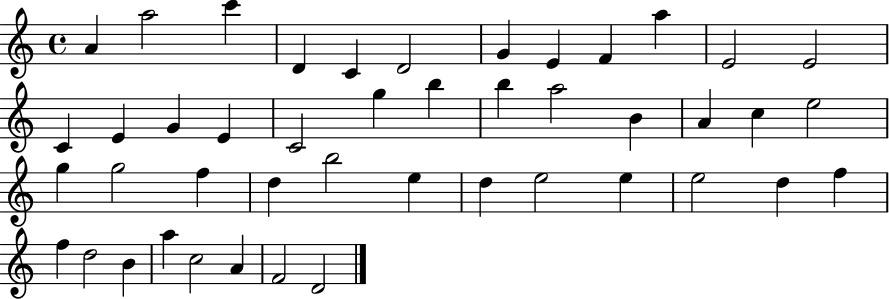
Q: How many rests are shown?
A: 0